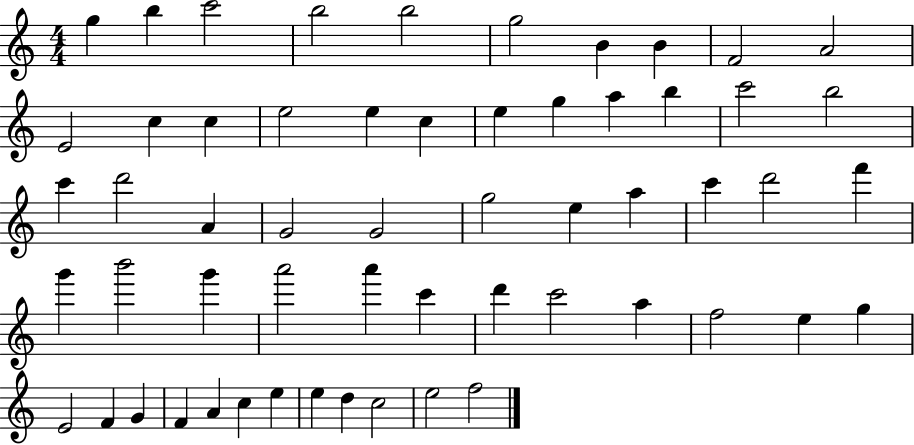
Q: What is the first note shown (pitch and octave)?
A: G5